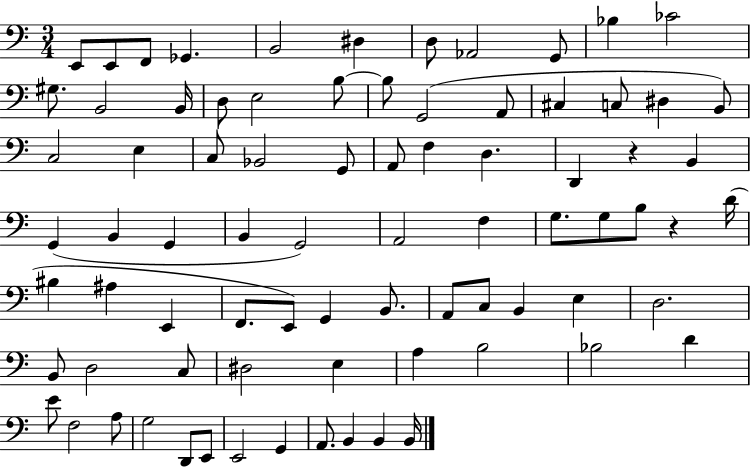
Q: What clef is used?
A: bass